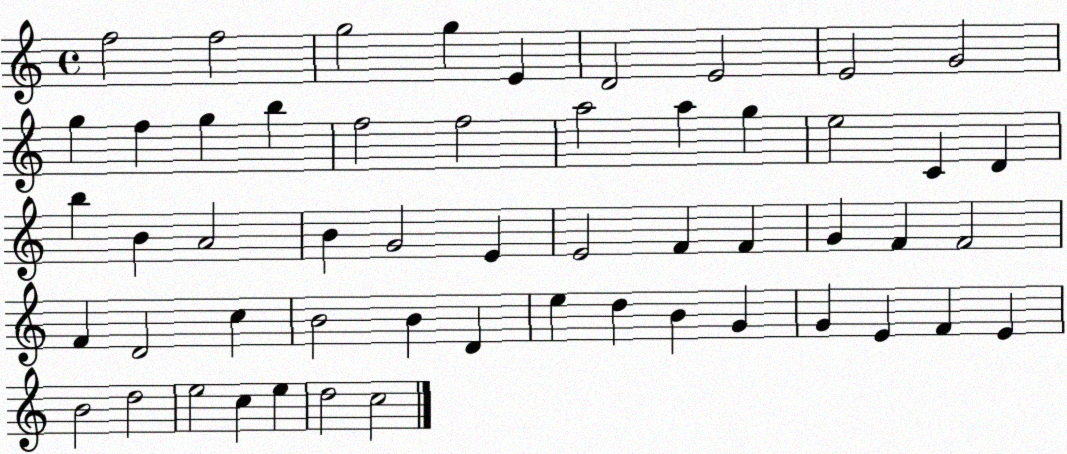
X:1
T:
M:C
L:1/8
K:C
f4 f4 | g4 g2 E2 | D4 E4 | E4 G4 |
g2 f2 g2 b2 | f4 f4 | a4 a2 g2 | e4 C2 D2 |
b2 B2 A4 | B2 G4 E2 | E4 F2 F2 | G2 F2 F4 |
F2 D4 c2 | B4 B2 D2 | e2 d2 B2 G2 | G2 E2 F2 E2 |
B4 d4 | e4 c2 e2 | d4 c4 |]